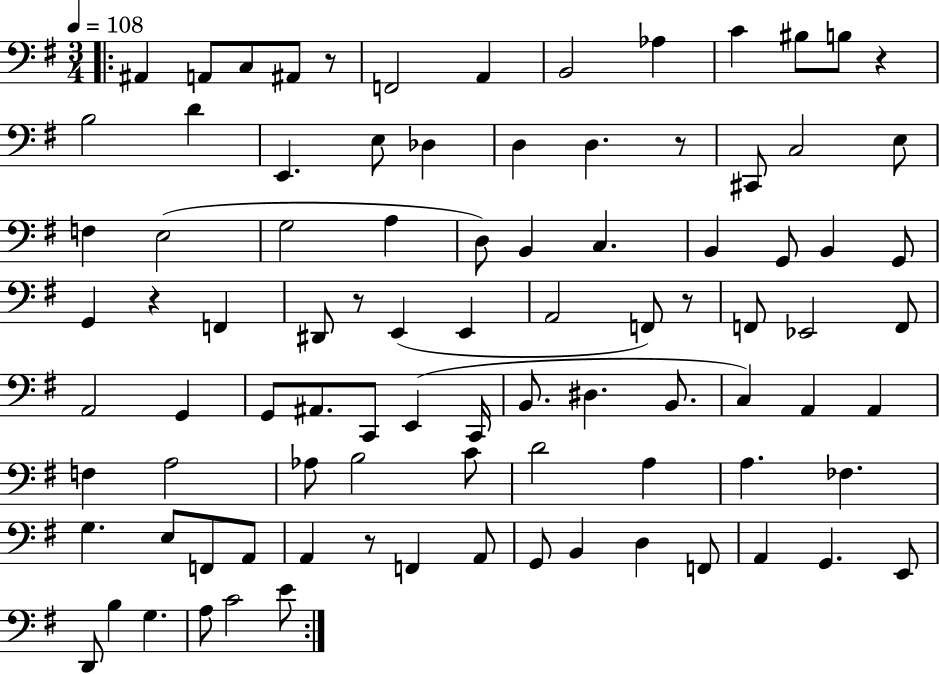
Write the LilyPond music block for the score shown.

{
  \clef bass
  \numericTimeSignature
  \time 3/4
  \key g \major
  \tempo 4 = 108
  \repeat volta 2 { \bar ".|:" ais,4 a,8 c8 ais,8 r8 | f,2 a,4 | b,2 aes4 | c'4 bis8 b8 r4 | \break b2 d'4 | e,4. e8 des4 | d4 d4. r8 | cis,8 c2 e8 | \break f4 e2( | g2 a4 | d8) b,4 c4. | b,4 g,8 b,4 g,8 | \break g,4 r4 f,4 | dis,8 r8 e,4( e,4 | a,2 f,8) r8 | f,8 ees,2 f,8 | \break a,2 g,4 | g,8 ais,8. c,8 e,4( c,16 | b,8. dis4. b,8. | c4) a,4 a,4 | \break f4 a2 | aes8 b2 c'8 | d'2 a4 | a4. fes4. | \break g4. e8 f,8 a,8 | a,4 r8 f,4 a,8 | g,8 b,4 d4 f,8 | a,4 g,4. e,8 | \break d,8 b4 g4. | a8 c'2 e'8 | }
}